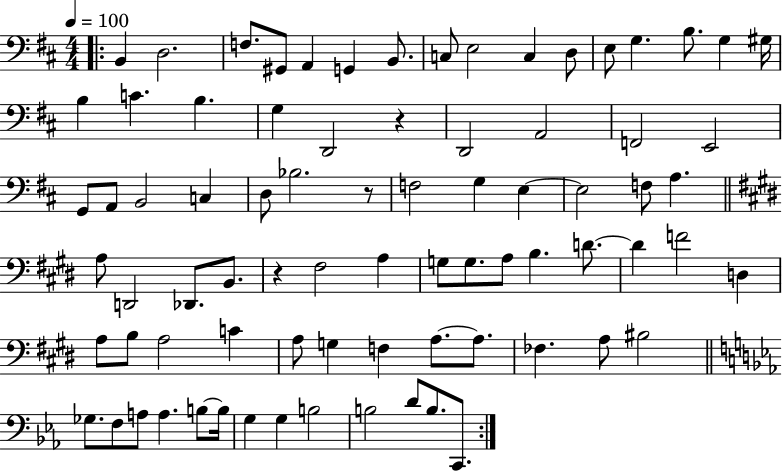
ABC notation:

X:1
T:
M:4/4
L:1/8
Q:1/4=100
K:D clef=bass
|: B,,2 D,6 | =F,3/2 ^G,, A,,2 =G,,2 B,,3/2 | =C, E,4 =C,2 D, | E, G,3 B,3/2 G,2 ^G,/2 |
B,2 =C3 B,3 | G,2 D,,4 z2 | D,,4 A,,4 | =F,,4 E,,4 |
G,, A,, B,,4 =C,2 | D, _B,6 z | =F,4 G,2 E,2- | E,4 =F, A,3 ||
K:E clef=bass
A, =D,,4 _D,,3/2 B,,3/2 | z2 F,4 A,2 | =G, =G,3/2 A, B,3 =D3/2- | =D2 =F4 =D,2 |
A, B, A,4 =C2 | A, =G,2 =F,2 A,3/2- A,3/2 | _F,3 A, ^B,4 ||
K:Eb clef=bass
_G,3/2 F, =A, =A,3 =B,- =B,/2 | G,2 G,2 =B,4 | =B,4 D =B,3/2 C,,3/2 :|